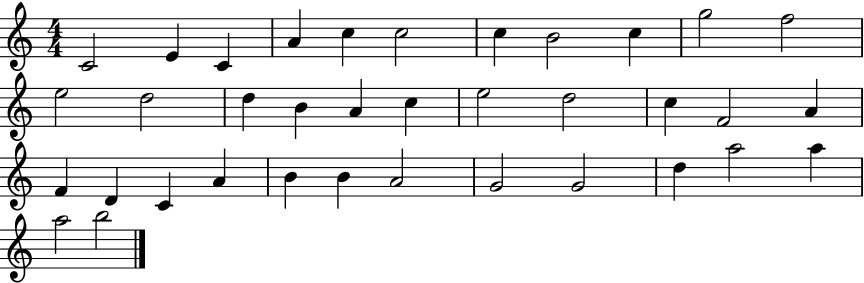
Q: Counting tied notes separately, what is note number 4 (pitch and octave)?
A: A4